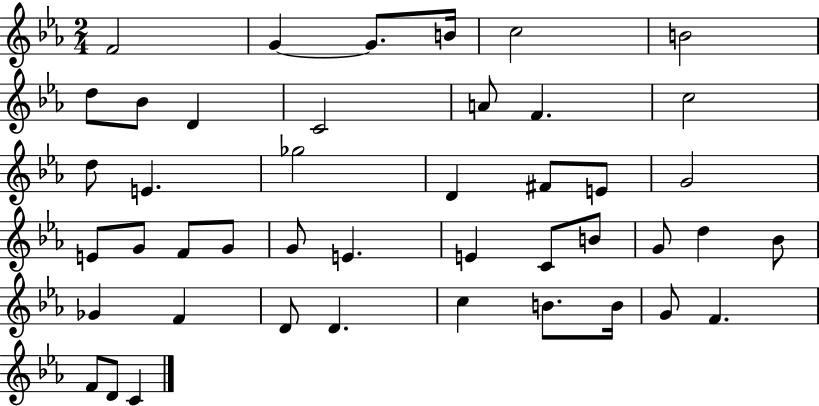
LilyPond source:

{
  \clef treble
  \numericTimeSignature
  \time 2/4
  \key ees \major
  f'2 | g'4~ g'8. b'16 | c''2 | b'2 | \break d''8 bes'8 d'4 | c'2 | a'8 f'4. | c''2 | \break d''8 e'4. | ges''2 | d'4 fis'8 e'8 | g'2 | \break e'8 g'8 f'8 g'8 | g'8 e'4. | e'4 c'8 b'8 | g'8 d''4 bes'8 | \break ges'4 f'4 | d'8 d'4. | c''4 b'8. b'16 | g'8 f'4. | \break f'8 d'8 c'4 | \bar "|."
}